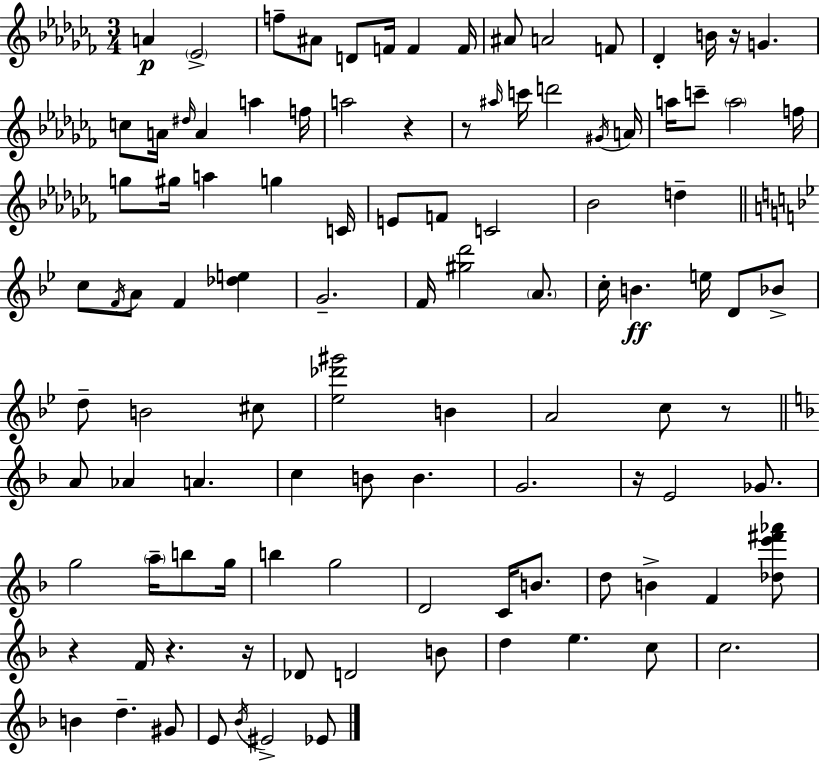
X:1
T:
M:3/4
L:1/8
K:Abm
!p!=A2 !accent!E4 | !tenuto!=f ^A =D =F/2 =F2 =F/2 | ^A =A4 =F | .D2 =B/2 z/2 =G3 |
=c =A/2 {^d/2} =A2 =a2 =f/2 | =a4 z2 | z {^a/2} =c'/2 =d'4 {/^G/2} =A/2 | =a/2 !tenuto!=c' =a4 =f/2 |
=g ^g/2 =a2 =g2 =C/2 | =E =F =C4 | B4 !tenuto!=d2 ||
K:Gm
c {/F/2} A F2 [_d=e]2 | !tenuto!G6 | F/2 [^gd']4 A3/2 | .c/2 !ff!=B3 =e/2 D !accent!_B |
!tenuto!d =B4 ^c | [e_d'^g']4 =B2 | A4 c z ||
K:Dm
A _A2 =A3 | c2 =B =B3 | G6 | z/2 E4 _G3/2 |
g4 !tenuto!a/2 =b g/2 | =b2 g4 | D4 C/2 =B3/2 | d !accent!=B2 F2 [_de'^f'_a'] |
z2 F/2 z3 z/2 | _D =D4 =B | d2 e3 c | c6 |
=B2 !tenuto!d3 ^G | E {/B/2} !accent!^E4 _E |]